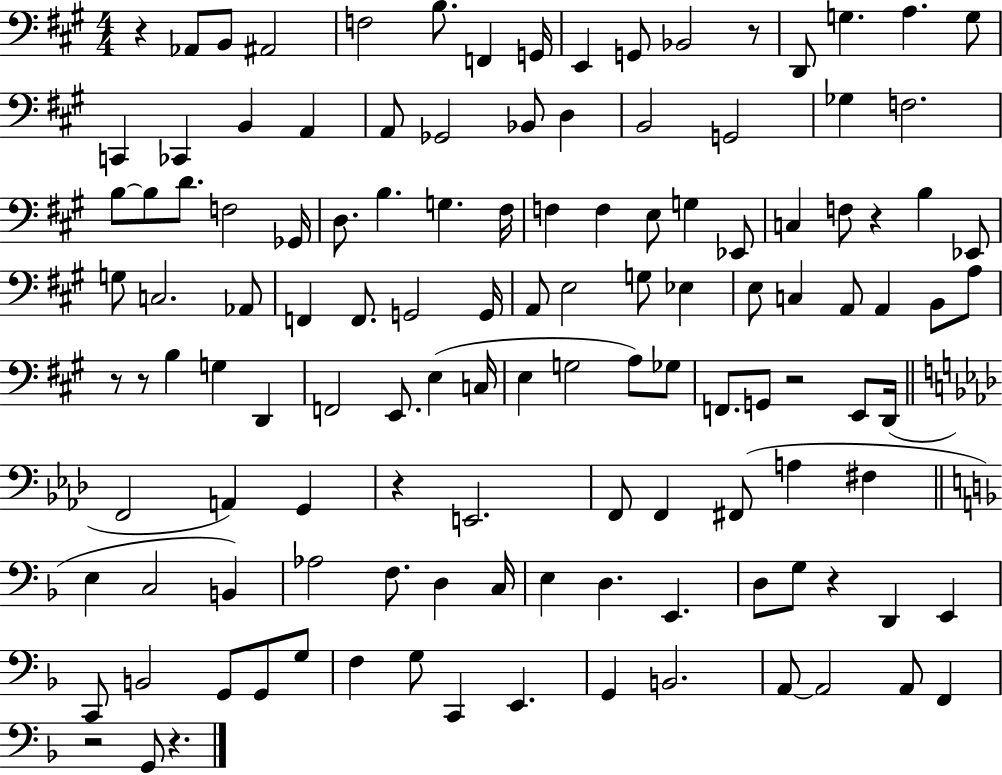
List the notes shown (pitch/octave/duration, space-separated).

R/q Ab2/e B2/e A#2/h F3/h B3/e. F2/q G2/s E2/q G2/e Bb2/h R/e D2/e G3/q. A3/q. G3/e C2/q Cb2/q B2/q A2/q A2/e Gb2/h Bb2/e D3/q B2/h G2/h Gb3/q F3/h. B3/e B3/e D4/e. F3/h Gb2/s D3/e. B3/q. G3/q. F#3/s F3/q F3/q E3/e G3/q Eb2/e C3/q F3/e R/q B3/q Eb2/e G3/e C3/h. Ab2/e F2/q F2/e. G2/h G2/s A2/e E3/h G3/e Eb3/q E3/e C3/q A2/e A2/q B2/e A3/e R/e R/e B3/q G3/q D2/q F2/h E2/e. E3/q C3/s E3/q G3/h A3/e Gb3/e F2/e. G2/e R/h E2/e D2/s F2/h A2/q G2/q R/q E2/h. F2/e F2/q F#2/e A3/q F#3/q E3/q C3/h B2/q Ab3/h F3/e. D3/q C3/s E3/q D3/q. E2/q. D3/e G3/e R/q D2/q E2/q C2/e B2/h G2/e G2/e G3/e F3/q G3/e C2/q E2/q. G2/q B2/h. A2/e A2/h A2/e F2/q R/h G2/e R/q.